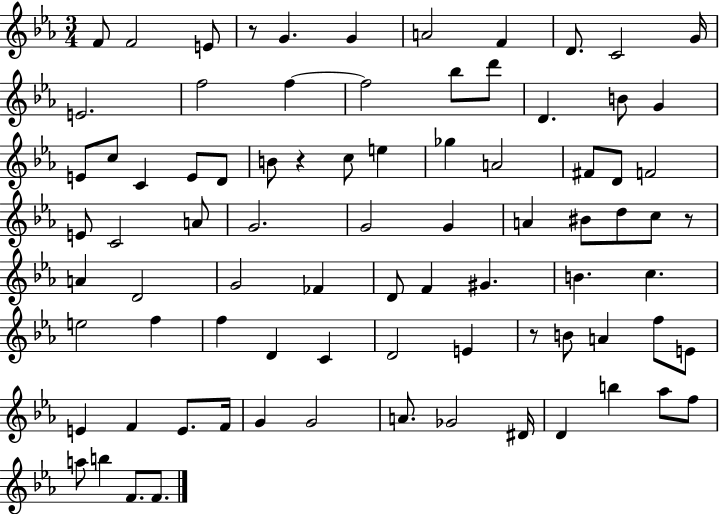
{
  \clef treble
  \numericTimeSignature
  \time 3/4
  \key ees \major
  f'8 f'2 e'8 | r8 g'4. g'4 | a'2 f'4 | d'8. c'2 g'16 | \break e'2. | f''2 f''4~ | f''2 bes''8 d'''8 | d'4. b'8 g'4 | \break e'8 c''8 c'4 e'8 d'8 | b'8 r4 c''8 e''4 | ges''4 a'2 | fis'8 d'8 f'2 | \break e'8 c'2 a'8 | g'2. | g'2 g'4 | a'4 bis'8 d''8 c''8 r8 | \break a'4 d'2 | g'2 fes'4 | d'8 f'4 gis'4. | b'4. c''4. | \break e''2 f''4 | f''4 d'4 c'4 | d'2 e'4 | r8 b'8 a'4 f''8 e'8 | \break e'4 f'4 e'8. f'16 | g'4 g'2 | a'8. ges'2 dis'16 | d'4 b''4 aes''8 f''8 | \break a''8 b''4 f'8. f'8. | \bar "|."
}